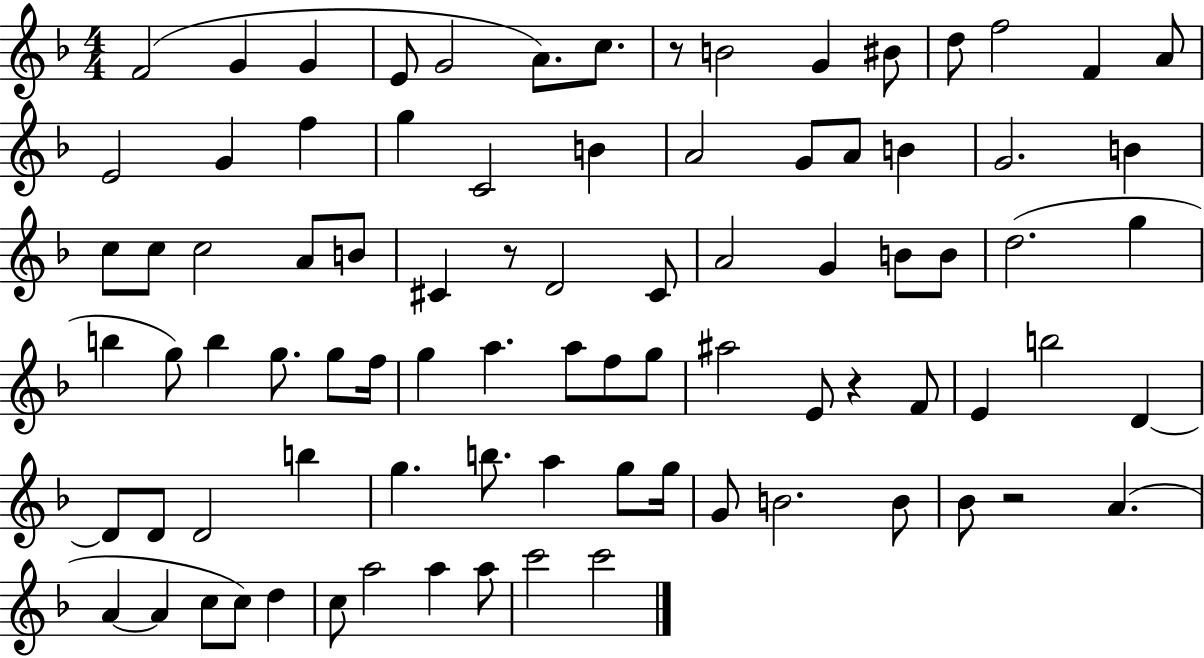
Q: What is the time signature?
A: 4/4